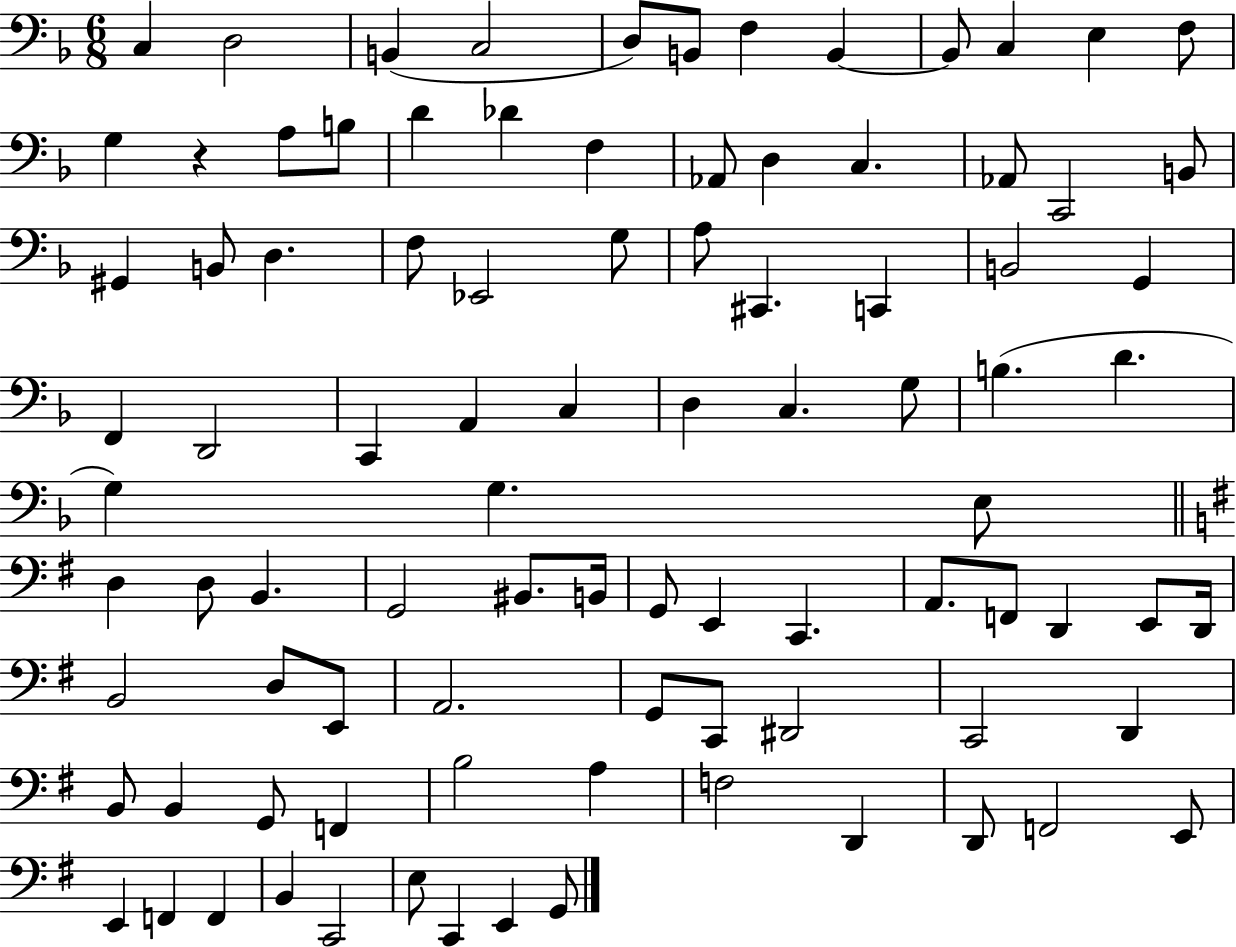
C3/q D3/h B2/q C3/h D3/e B2/e F3/q B2/q B2/e C3/q E3/q F3/e G3/q R/q A3/e B3/e D4/q Db4/q F3/q Ab2/e D3/q C3/q. Ab2/e C2/h B2/e G#2/q B2/e D3/q. F3/e Eb2/h G3/e A3/e C#2/q. C2/q B2/h G2/q F2/q D2/h C2/q A2/q C3/q D3/q C3/q. G3/e B3/q. D4/q. G3/q G3/q. E3/e D3/q D3/e B2/q. G2/h B#2/e. B2/s G2/e E2/q C2/q. A2/e. F2/e D2/q E2/e D2/s B2/h D3/e E2/e A2/h. G2/e C2/e D#2/h C2/h D2/q B2/e B2/q G2/e F2/q B3/h A3/q F3/h D2/q D2/e F2/h E2/e E2/q F2/q F2/q B2/q C2/h E3/e C2/q E2/q G2/e